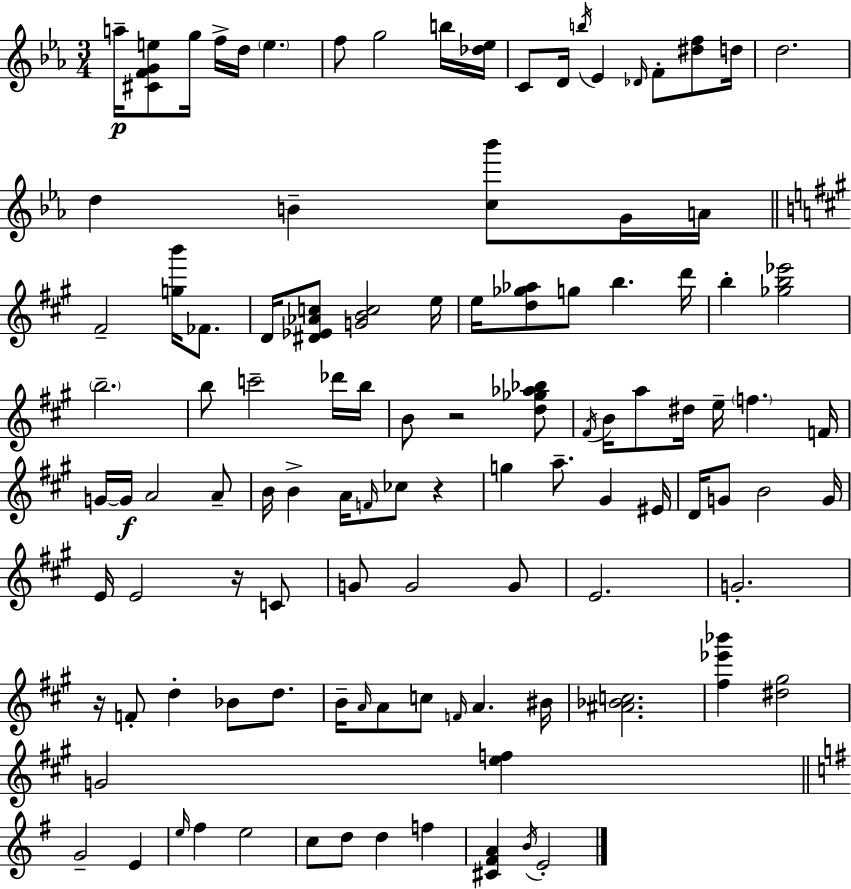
A5/s [C#4,F4,G4,E5]/e G5/s F5/s D5/s E5/q. F5/e G5/h B5/s [Db5,Eb5]/s C4/e D4/s {B5/s} Eb4/q {Db4/s} F4/e [D#5,F5]/e D5/s D5/h. D5/q B4/q [C5,Bb6]/e G4/s A4/s F#4/h [G5,B6]/s Fb4/e. D4/s [D#4,Eb4,Ab4,C5]/e [G4,B4,C5]/h E5/s E5/s [D5,Gb5,Ab5]/e G5/e B5/q. D6/s B5/q [Gb5,B5,Eb6]/h B5/h. B5/e C6/h Db6/s B5/s B4/e R/h [D5,Gb5,Ab5,Bb5]/e {F#4/s} B4/s A5/e D#5/s E5/s F5/q. F4/s G4/s G4/s A4/h A4/e B4/s B4/q A4/s {F4/s} Cb5/e R/q G5/q A5/e. G#4/q E#4/s D4/s G4/e B4/h G4/s E4/s E4/h R/s C4/e G4/e G4/h G4/e E4/h. G4/h. R/s F4/e D5/q Bb4/e D5/e. B4/s {A4/s} A4/e C5/e {F4/s} A4/q. B#4/s [A#4,Bb4,C5]/h. [F#5,Eb6,Bb6]/q [D#5,G#5]/h G4/h [E5,F5]/q G4/h E4/q {E5/s} F#5/q E5/h C5/e D5/e D5/q F5/q [C#4,F#4,A4]/q {B4/s} E4/h